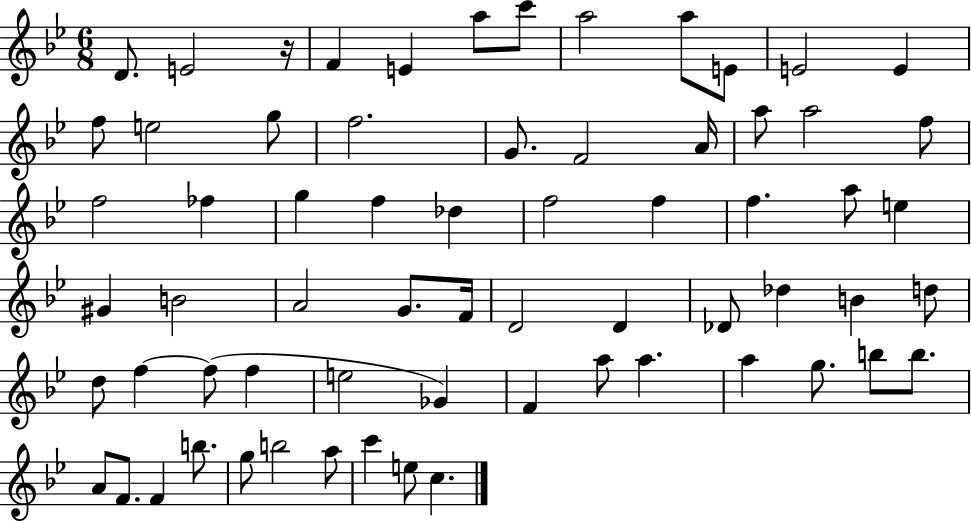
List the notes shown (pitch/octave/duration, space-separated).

D4/e. E4/h R/s F4/q E4/q A5/e C6/e A5/h A5/e E4/e E4/h E4/q F5/e E5/h G5/e F5/h. G4/e. F4/h A4/s A5/e A5/h F5/e F5/h Fb5/q G5/q F5/q Db5/q F5/h F5/q F5/q. A5/e E5/q G#4/q B4/h A4/h G4/e. F4/s D4/h D4/q Db4/e Db5/q B4/q D5/e D5/e F5/q F5/e F5/q E5/h Gb4/q F4/q A5/e A5/q. A5/q G5/e. B5/e B5/e. A4/e F4/e. F4/q B5/e. G5/e B5/h A5/e C6/q E5/e C5/q.